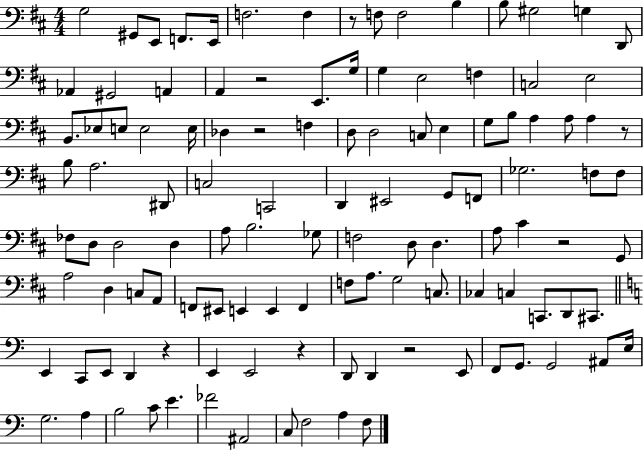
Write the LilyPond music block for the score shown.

{
  \clef bass
  \numericTimeSignature
  \time 4/4
  \key d \major
  g2 gis,8 e,8 f,8. e,16 | f2. f4 | r8 f8 f2 b4 | b8 gis2 g4 d,8 | \break aes,4 gis,2 a,4 | a,4 r2 e,8. g16 | g4 e2 f4 | c2 e2 | \break b,8. ees8 e8 e2 e16 | des4 r2 f4 | d8 d2 c8 e4 | g8 b8 a4 a8 a4 r8 | \break b8 a2. dis,8 | c2 c,2 | d,4 eis,2 g,8 f,8 | ges2. f8 f8 | \break fes8 d8 d2 d4 | a8 b2. ges8 | f2 d8 d4. | a8 cis'4 r2 g,8 | \break a2 d4 c8 a,8 | f,8 eis,8 e,4 e,4 f,4 | f8 a8. g2 c8. | ces4 c4 c,8. d,8 cis,8. | \break \bar "||" \break \key c \major e,4 c,8 e,8 d,4 r4 | e,4 e,2 r4 | d,8 d,4 r2 e,8 | f,8 g,8. g,2 ais,8 e16 | \break g2. a4 | b2 c'8 e'4. | fes'2 ais,2 | c8 f2 a4 f8 | \break \bar "|."
}